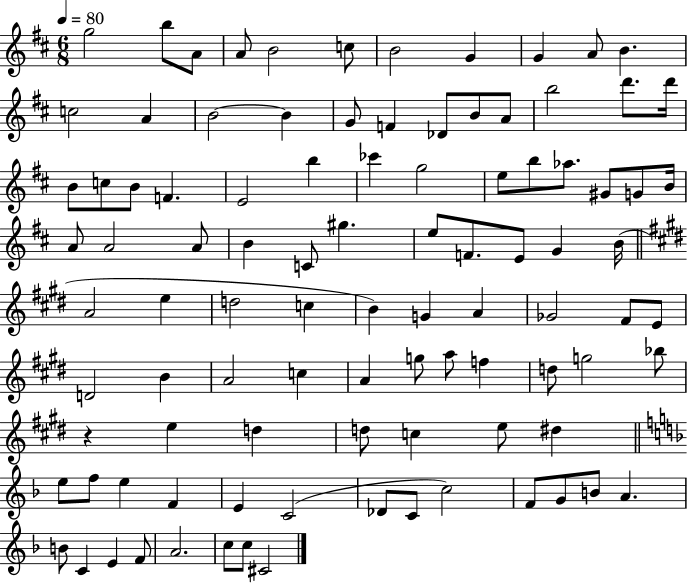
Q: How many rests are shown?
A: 1